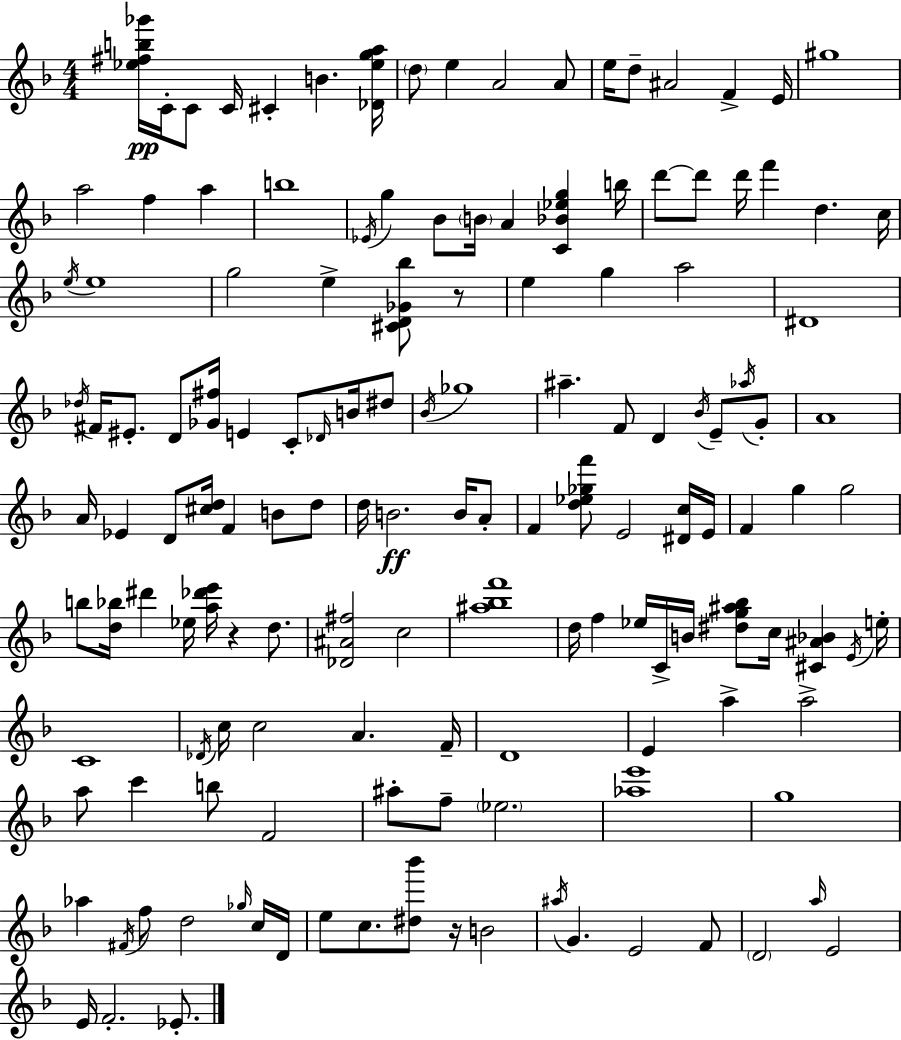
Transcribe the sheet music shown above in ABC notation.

X:1
T:
M:4/4
L:1/8
K:F
!pp![_e^f=b_g']/2 .C/2 C C/2 .^C2 =B3 [_D_e=ga]/2 | d e2 A4 A | e/2 !tenuto!d ^A4 !accent!F2 E/2 | ^g8 |
a4 f2 a2 | =b8 | {/_E/2} g2 B =B/2 A2 [C_B_eg]2 =b/2 | d'- d' d'/2 f'2 d3 c/2 |
{/e/2} e8 | g4 !accent!e2 [^CD_Gb] z | e2 g2 a4 | ^D8 |
{/_d/2} ^F/2 .^E3/2 =D [_G^f]/2 =E2 .C {_D/2} =B/2 ^d | {/B/2} _g8 | !tenuto!^a3 F D2 {/B/2} !tenuto!E {/_a/2} .G | A8 |
A/2 _E2 D [^cd]/2 F2 =B d | d/2 !ff!=B6 =B/2 .A | F2 [d_e_gf'] =E4 [^Dc]/2 =E/2 | F2 g2 g4 |
=b [d_b]/2 ^d'2 _e/2 [a_d'=e']/2 z2 =d3/2 | [_D^A^f]4 c4 | [^abf']8 | d/2 f2 _e/2 !accent!C/2 =B/2 [^dg^a_b] c/2 [^C^A_B]2 {/=E/2} .=e/2 |
C8 | {/_D/2} c/2 c4 A3 !tenuto!F/2 | D8 | E2 !accent!a2 !accent!a4 |
a c'2 =b F4 | .^a !tenuto!f _e6 | [_ae']8 | g8 |
_a2 {/^F/2} =f d4 {_g/2} c/2 D/2 | e c3/2 [^db'] z/2 =B4 | {/^a/2} G3 E4 F | D4 {a/2} E4 |
E/2 .F6 ._E3/2 |]